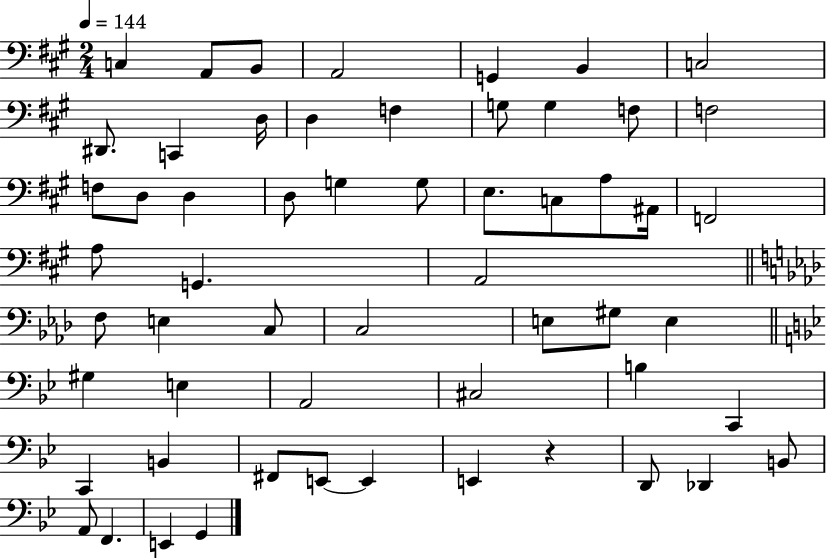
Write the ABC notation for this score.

X:1
T:
M:2/4
L:1/8
Q:1/4=144
K:A clef=bass
=C,2 A,, B,, | A,,4 | =G,,2 B,,2 | =C,4 |
^D,,3/2 =C,,2 =D,/2 | D,2 =F,2 | =G, =G,2 =F, | =F,4 |
=F, D, D,2 | D, =G,2 =G, | E,3/2 =C, A, ^A,,/2 | =F,,4 |
A, =G,,3 | A,,4 ||
K:Ab clef=bass
F, =E,2 C, | C,4 | =E, ^G, =E,2 ||
K:Bb clef=bass
^G,2 =E,2 | A,,4 | ^C,4 | =B,2 C,,2 |
C,,2 =B,,2 | ^F,, =E,,- =E,,2 | =E,,2 z2 | D,, _D,,2 =B,, |
A,, F,,3 | =E,,2 G,,2 |]